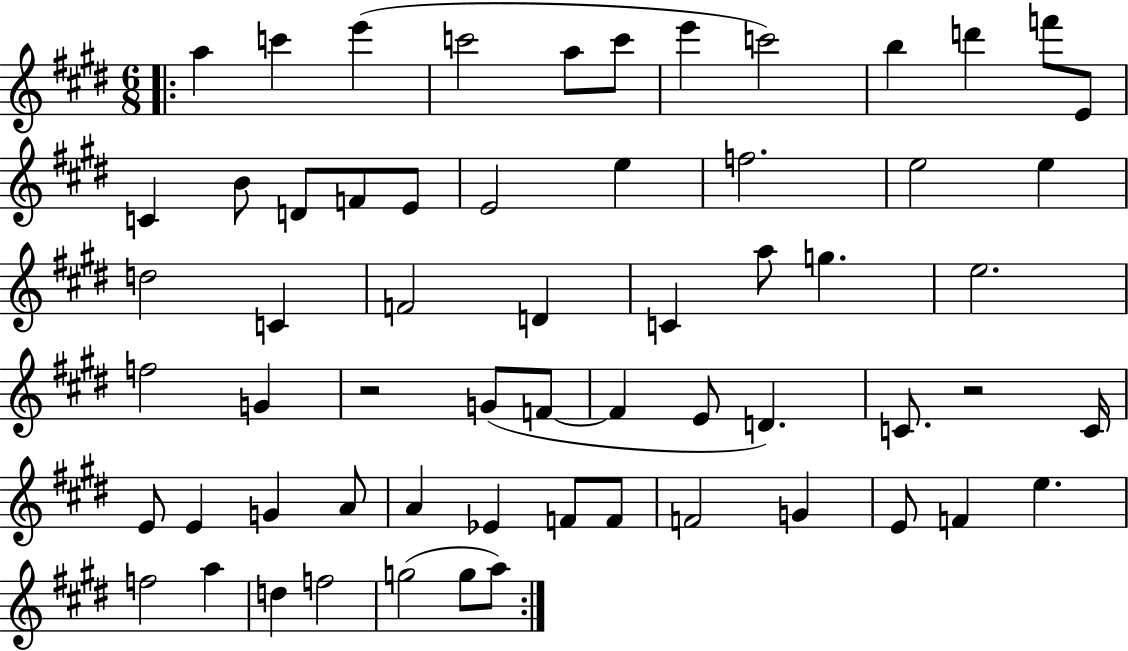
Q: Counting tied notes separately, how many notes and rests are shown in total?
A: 61